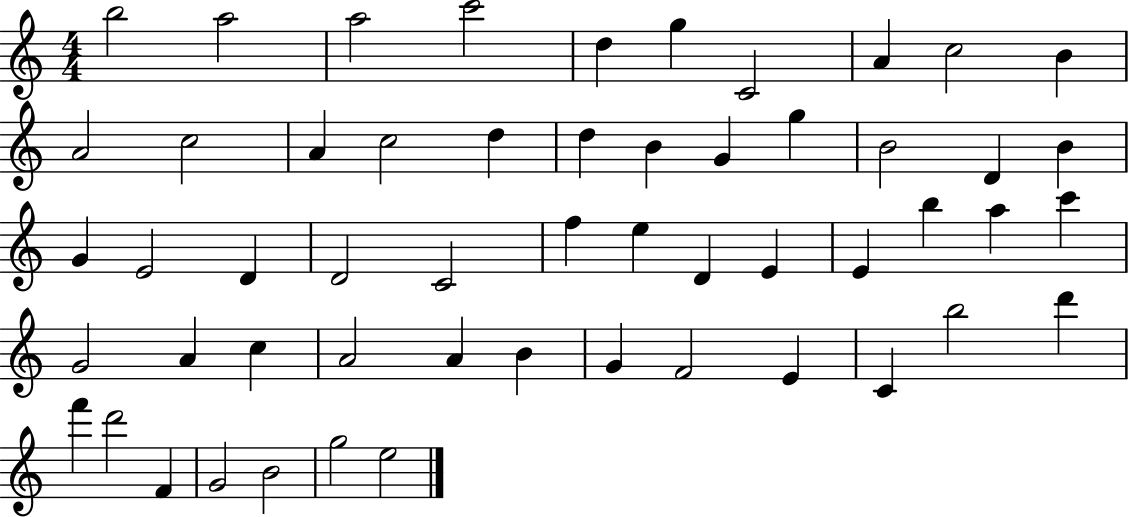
{
  \clef treble
  \numericTimeSignature
  \time 4/4
  \key c \major
  b''2 a''2 | a''2 c'''2 | d''4 g''4 c'2 | a'4 c''2 b'4 | \break a'2 c''2 | a'4 c''2 d''4 | d''4 b'4 g'4 g''4 | b'2 d'4 b'4 | \break g'4 e'2 d'4 | d'2 c'2 | f''4 e''4 d'4 e'4 | e'4 b''4 a''4 c'''4 | \break g'2 a'4 c''4 | a'2 a'4 b'4 | g'4 f'2 e'4 | c'4 b''2 d'''4 | \break f'''4 d'''2 f'4 | g'2 b'2 | g''2 e''2 | \bar "|."
}